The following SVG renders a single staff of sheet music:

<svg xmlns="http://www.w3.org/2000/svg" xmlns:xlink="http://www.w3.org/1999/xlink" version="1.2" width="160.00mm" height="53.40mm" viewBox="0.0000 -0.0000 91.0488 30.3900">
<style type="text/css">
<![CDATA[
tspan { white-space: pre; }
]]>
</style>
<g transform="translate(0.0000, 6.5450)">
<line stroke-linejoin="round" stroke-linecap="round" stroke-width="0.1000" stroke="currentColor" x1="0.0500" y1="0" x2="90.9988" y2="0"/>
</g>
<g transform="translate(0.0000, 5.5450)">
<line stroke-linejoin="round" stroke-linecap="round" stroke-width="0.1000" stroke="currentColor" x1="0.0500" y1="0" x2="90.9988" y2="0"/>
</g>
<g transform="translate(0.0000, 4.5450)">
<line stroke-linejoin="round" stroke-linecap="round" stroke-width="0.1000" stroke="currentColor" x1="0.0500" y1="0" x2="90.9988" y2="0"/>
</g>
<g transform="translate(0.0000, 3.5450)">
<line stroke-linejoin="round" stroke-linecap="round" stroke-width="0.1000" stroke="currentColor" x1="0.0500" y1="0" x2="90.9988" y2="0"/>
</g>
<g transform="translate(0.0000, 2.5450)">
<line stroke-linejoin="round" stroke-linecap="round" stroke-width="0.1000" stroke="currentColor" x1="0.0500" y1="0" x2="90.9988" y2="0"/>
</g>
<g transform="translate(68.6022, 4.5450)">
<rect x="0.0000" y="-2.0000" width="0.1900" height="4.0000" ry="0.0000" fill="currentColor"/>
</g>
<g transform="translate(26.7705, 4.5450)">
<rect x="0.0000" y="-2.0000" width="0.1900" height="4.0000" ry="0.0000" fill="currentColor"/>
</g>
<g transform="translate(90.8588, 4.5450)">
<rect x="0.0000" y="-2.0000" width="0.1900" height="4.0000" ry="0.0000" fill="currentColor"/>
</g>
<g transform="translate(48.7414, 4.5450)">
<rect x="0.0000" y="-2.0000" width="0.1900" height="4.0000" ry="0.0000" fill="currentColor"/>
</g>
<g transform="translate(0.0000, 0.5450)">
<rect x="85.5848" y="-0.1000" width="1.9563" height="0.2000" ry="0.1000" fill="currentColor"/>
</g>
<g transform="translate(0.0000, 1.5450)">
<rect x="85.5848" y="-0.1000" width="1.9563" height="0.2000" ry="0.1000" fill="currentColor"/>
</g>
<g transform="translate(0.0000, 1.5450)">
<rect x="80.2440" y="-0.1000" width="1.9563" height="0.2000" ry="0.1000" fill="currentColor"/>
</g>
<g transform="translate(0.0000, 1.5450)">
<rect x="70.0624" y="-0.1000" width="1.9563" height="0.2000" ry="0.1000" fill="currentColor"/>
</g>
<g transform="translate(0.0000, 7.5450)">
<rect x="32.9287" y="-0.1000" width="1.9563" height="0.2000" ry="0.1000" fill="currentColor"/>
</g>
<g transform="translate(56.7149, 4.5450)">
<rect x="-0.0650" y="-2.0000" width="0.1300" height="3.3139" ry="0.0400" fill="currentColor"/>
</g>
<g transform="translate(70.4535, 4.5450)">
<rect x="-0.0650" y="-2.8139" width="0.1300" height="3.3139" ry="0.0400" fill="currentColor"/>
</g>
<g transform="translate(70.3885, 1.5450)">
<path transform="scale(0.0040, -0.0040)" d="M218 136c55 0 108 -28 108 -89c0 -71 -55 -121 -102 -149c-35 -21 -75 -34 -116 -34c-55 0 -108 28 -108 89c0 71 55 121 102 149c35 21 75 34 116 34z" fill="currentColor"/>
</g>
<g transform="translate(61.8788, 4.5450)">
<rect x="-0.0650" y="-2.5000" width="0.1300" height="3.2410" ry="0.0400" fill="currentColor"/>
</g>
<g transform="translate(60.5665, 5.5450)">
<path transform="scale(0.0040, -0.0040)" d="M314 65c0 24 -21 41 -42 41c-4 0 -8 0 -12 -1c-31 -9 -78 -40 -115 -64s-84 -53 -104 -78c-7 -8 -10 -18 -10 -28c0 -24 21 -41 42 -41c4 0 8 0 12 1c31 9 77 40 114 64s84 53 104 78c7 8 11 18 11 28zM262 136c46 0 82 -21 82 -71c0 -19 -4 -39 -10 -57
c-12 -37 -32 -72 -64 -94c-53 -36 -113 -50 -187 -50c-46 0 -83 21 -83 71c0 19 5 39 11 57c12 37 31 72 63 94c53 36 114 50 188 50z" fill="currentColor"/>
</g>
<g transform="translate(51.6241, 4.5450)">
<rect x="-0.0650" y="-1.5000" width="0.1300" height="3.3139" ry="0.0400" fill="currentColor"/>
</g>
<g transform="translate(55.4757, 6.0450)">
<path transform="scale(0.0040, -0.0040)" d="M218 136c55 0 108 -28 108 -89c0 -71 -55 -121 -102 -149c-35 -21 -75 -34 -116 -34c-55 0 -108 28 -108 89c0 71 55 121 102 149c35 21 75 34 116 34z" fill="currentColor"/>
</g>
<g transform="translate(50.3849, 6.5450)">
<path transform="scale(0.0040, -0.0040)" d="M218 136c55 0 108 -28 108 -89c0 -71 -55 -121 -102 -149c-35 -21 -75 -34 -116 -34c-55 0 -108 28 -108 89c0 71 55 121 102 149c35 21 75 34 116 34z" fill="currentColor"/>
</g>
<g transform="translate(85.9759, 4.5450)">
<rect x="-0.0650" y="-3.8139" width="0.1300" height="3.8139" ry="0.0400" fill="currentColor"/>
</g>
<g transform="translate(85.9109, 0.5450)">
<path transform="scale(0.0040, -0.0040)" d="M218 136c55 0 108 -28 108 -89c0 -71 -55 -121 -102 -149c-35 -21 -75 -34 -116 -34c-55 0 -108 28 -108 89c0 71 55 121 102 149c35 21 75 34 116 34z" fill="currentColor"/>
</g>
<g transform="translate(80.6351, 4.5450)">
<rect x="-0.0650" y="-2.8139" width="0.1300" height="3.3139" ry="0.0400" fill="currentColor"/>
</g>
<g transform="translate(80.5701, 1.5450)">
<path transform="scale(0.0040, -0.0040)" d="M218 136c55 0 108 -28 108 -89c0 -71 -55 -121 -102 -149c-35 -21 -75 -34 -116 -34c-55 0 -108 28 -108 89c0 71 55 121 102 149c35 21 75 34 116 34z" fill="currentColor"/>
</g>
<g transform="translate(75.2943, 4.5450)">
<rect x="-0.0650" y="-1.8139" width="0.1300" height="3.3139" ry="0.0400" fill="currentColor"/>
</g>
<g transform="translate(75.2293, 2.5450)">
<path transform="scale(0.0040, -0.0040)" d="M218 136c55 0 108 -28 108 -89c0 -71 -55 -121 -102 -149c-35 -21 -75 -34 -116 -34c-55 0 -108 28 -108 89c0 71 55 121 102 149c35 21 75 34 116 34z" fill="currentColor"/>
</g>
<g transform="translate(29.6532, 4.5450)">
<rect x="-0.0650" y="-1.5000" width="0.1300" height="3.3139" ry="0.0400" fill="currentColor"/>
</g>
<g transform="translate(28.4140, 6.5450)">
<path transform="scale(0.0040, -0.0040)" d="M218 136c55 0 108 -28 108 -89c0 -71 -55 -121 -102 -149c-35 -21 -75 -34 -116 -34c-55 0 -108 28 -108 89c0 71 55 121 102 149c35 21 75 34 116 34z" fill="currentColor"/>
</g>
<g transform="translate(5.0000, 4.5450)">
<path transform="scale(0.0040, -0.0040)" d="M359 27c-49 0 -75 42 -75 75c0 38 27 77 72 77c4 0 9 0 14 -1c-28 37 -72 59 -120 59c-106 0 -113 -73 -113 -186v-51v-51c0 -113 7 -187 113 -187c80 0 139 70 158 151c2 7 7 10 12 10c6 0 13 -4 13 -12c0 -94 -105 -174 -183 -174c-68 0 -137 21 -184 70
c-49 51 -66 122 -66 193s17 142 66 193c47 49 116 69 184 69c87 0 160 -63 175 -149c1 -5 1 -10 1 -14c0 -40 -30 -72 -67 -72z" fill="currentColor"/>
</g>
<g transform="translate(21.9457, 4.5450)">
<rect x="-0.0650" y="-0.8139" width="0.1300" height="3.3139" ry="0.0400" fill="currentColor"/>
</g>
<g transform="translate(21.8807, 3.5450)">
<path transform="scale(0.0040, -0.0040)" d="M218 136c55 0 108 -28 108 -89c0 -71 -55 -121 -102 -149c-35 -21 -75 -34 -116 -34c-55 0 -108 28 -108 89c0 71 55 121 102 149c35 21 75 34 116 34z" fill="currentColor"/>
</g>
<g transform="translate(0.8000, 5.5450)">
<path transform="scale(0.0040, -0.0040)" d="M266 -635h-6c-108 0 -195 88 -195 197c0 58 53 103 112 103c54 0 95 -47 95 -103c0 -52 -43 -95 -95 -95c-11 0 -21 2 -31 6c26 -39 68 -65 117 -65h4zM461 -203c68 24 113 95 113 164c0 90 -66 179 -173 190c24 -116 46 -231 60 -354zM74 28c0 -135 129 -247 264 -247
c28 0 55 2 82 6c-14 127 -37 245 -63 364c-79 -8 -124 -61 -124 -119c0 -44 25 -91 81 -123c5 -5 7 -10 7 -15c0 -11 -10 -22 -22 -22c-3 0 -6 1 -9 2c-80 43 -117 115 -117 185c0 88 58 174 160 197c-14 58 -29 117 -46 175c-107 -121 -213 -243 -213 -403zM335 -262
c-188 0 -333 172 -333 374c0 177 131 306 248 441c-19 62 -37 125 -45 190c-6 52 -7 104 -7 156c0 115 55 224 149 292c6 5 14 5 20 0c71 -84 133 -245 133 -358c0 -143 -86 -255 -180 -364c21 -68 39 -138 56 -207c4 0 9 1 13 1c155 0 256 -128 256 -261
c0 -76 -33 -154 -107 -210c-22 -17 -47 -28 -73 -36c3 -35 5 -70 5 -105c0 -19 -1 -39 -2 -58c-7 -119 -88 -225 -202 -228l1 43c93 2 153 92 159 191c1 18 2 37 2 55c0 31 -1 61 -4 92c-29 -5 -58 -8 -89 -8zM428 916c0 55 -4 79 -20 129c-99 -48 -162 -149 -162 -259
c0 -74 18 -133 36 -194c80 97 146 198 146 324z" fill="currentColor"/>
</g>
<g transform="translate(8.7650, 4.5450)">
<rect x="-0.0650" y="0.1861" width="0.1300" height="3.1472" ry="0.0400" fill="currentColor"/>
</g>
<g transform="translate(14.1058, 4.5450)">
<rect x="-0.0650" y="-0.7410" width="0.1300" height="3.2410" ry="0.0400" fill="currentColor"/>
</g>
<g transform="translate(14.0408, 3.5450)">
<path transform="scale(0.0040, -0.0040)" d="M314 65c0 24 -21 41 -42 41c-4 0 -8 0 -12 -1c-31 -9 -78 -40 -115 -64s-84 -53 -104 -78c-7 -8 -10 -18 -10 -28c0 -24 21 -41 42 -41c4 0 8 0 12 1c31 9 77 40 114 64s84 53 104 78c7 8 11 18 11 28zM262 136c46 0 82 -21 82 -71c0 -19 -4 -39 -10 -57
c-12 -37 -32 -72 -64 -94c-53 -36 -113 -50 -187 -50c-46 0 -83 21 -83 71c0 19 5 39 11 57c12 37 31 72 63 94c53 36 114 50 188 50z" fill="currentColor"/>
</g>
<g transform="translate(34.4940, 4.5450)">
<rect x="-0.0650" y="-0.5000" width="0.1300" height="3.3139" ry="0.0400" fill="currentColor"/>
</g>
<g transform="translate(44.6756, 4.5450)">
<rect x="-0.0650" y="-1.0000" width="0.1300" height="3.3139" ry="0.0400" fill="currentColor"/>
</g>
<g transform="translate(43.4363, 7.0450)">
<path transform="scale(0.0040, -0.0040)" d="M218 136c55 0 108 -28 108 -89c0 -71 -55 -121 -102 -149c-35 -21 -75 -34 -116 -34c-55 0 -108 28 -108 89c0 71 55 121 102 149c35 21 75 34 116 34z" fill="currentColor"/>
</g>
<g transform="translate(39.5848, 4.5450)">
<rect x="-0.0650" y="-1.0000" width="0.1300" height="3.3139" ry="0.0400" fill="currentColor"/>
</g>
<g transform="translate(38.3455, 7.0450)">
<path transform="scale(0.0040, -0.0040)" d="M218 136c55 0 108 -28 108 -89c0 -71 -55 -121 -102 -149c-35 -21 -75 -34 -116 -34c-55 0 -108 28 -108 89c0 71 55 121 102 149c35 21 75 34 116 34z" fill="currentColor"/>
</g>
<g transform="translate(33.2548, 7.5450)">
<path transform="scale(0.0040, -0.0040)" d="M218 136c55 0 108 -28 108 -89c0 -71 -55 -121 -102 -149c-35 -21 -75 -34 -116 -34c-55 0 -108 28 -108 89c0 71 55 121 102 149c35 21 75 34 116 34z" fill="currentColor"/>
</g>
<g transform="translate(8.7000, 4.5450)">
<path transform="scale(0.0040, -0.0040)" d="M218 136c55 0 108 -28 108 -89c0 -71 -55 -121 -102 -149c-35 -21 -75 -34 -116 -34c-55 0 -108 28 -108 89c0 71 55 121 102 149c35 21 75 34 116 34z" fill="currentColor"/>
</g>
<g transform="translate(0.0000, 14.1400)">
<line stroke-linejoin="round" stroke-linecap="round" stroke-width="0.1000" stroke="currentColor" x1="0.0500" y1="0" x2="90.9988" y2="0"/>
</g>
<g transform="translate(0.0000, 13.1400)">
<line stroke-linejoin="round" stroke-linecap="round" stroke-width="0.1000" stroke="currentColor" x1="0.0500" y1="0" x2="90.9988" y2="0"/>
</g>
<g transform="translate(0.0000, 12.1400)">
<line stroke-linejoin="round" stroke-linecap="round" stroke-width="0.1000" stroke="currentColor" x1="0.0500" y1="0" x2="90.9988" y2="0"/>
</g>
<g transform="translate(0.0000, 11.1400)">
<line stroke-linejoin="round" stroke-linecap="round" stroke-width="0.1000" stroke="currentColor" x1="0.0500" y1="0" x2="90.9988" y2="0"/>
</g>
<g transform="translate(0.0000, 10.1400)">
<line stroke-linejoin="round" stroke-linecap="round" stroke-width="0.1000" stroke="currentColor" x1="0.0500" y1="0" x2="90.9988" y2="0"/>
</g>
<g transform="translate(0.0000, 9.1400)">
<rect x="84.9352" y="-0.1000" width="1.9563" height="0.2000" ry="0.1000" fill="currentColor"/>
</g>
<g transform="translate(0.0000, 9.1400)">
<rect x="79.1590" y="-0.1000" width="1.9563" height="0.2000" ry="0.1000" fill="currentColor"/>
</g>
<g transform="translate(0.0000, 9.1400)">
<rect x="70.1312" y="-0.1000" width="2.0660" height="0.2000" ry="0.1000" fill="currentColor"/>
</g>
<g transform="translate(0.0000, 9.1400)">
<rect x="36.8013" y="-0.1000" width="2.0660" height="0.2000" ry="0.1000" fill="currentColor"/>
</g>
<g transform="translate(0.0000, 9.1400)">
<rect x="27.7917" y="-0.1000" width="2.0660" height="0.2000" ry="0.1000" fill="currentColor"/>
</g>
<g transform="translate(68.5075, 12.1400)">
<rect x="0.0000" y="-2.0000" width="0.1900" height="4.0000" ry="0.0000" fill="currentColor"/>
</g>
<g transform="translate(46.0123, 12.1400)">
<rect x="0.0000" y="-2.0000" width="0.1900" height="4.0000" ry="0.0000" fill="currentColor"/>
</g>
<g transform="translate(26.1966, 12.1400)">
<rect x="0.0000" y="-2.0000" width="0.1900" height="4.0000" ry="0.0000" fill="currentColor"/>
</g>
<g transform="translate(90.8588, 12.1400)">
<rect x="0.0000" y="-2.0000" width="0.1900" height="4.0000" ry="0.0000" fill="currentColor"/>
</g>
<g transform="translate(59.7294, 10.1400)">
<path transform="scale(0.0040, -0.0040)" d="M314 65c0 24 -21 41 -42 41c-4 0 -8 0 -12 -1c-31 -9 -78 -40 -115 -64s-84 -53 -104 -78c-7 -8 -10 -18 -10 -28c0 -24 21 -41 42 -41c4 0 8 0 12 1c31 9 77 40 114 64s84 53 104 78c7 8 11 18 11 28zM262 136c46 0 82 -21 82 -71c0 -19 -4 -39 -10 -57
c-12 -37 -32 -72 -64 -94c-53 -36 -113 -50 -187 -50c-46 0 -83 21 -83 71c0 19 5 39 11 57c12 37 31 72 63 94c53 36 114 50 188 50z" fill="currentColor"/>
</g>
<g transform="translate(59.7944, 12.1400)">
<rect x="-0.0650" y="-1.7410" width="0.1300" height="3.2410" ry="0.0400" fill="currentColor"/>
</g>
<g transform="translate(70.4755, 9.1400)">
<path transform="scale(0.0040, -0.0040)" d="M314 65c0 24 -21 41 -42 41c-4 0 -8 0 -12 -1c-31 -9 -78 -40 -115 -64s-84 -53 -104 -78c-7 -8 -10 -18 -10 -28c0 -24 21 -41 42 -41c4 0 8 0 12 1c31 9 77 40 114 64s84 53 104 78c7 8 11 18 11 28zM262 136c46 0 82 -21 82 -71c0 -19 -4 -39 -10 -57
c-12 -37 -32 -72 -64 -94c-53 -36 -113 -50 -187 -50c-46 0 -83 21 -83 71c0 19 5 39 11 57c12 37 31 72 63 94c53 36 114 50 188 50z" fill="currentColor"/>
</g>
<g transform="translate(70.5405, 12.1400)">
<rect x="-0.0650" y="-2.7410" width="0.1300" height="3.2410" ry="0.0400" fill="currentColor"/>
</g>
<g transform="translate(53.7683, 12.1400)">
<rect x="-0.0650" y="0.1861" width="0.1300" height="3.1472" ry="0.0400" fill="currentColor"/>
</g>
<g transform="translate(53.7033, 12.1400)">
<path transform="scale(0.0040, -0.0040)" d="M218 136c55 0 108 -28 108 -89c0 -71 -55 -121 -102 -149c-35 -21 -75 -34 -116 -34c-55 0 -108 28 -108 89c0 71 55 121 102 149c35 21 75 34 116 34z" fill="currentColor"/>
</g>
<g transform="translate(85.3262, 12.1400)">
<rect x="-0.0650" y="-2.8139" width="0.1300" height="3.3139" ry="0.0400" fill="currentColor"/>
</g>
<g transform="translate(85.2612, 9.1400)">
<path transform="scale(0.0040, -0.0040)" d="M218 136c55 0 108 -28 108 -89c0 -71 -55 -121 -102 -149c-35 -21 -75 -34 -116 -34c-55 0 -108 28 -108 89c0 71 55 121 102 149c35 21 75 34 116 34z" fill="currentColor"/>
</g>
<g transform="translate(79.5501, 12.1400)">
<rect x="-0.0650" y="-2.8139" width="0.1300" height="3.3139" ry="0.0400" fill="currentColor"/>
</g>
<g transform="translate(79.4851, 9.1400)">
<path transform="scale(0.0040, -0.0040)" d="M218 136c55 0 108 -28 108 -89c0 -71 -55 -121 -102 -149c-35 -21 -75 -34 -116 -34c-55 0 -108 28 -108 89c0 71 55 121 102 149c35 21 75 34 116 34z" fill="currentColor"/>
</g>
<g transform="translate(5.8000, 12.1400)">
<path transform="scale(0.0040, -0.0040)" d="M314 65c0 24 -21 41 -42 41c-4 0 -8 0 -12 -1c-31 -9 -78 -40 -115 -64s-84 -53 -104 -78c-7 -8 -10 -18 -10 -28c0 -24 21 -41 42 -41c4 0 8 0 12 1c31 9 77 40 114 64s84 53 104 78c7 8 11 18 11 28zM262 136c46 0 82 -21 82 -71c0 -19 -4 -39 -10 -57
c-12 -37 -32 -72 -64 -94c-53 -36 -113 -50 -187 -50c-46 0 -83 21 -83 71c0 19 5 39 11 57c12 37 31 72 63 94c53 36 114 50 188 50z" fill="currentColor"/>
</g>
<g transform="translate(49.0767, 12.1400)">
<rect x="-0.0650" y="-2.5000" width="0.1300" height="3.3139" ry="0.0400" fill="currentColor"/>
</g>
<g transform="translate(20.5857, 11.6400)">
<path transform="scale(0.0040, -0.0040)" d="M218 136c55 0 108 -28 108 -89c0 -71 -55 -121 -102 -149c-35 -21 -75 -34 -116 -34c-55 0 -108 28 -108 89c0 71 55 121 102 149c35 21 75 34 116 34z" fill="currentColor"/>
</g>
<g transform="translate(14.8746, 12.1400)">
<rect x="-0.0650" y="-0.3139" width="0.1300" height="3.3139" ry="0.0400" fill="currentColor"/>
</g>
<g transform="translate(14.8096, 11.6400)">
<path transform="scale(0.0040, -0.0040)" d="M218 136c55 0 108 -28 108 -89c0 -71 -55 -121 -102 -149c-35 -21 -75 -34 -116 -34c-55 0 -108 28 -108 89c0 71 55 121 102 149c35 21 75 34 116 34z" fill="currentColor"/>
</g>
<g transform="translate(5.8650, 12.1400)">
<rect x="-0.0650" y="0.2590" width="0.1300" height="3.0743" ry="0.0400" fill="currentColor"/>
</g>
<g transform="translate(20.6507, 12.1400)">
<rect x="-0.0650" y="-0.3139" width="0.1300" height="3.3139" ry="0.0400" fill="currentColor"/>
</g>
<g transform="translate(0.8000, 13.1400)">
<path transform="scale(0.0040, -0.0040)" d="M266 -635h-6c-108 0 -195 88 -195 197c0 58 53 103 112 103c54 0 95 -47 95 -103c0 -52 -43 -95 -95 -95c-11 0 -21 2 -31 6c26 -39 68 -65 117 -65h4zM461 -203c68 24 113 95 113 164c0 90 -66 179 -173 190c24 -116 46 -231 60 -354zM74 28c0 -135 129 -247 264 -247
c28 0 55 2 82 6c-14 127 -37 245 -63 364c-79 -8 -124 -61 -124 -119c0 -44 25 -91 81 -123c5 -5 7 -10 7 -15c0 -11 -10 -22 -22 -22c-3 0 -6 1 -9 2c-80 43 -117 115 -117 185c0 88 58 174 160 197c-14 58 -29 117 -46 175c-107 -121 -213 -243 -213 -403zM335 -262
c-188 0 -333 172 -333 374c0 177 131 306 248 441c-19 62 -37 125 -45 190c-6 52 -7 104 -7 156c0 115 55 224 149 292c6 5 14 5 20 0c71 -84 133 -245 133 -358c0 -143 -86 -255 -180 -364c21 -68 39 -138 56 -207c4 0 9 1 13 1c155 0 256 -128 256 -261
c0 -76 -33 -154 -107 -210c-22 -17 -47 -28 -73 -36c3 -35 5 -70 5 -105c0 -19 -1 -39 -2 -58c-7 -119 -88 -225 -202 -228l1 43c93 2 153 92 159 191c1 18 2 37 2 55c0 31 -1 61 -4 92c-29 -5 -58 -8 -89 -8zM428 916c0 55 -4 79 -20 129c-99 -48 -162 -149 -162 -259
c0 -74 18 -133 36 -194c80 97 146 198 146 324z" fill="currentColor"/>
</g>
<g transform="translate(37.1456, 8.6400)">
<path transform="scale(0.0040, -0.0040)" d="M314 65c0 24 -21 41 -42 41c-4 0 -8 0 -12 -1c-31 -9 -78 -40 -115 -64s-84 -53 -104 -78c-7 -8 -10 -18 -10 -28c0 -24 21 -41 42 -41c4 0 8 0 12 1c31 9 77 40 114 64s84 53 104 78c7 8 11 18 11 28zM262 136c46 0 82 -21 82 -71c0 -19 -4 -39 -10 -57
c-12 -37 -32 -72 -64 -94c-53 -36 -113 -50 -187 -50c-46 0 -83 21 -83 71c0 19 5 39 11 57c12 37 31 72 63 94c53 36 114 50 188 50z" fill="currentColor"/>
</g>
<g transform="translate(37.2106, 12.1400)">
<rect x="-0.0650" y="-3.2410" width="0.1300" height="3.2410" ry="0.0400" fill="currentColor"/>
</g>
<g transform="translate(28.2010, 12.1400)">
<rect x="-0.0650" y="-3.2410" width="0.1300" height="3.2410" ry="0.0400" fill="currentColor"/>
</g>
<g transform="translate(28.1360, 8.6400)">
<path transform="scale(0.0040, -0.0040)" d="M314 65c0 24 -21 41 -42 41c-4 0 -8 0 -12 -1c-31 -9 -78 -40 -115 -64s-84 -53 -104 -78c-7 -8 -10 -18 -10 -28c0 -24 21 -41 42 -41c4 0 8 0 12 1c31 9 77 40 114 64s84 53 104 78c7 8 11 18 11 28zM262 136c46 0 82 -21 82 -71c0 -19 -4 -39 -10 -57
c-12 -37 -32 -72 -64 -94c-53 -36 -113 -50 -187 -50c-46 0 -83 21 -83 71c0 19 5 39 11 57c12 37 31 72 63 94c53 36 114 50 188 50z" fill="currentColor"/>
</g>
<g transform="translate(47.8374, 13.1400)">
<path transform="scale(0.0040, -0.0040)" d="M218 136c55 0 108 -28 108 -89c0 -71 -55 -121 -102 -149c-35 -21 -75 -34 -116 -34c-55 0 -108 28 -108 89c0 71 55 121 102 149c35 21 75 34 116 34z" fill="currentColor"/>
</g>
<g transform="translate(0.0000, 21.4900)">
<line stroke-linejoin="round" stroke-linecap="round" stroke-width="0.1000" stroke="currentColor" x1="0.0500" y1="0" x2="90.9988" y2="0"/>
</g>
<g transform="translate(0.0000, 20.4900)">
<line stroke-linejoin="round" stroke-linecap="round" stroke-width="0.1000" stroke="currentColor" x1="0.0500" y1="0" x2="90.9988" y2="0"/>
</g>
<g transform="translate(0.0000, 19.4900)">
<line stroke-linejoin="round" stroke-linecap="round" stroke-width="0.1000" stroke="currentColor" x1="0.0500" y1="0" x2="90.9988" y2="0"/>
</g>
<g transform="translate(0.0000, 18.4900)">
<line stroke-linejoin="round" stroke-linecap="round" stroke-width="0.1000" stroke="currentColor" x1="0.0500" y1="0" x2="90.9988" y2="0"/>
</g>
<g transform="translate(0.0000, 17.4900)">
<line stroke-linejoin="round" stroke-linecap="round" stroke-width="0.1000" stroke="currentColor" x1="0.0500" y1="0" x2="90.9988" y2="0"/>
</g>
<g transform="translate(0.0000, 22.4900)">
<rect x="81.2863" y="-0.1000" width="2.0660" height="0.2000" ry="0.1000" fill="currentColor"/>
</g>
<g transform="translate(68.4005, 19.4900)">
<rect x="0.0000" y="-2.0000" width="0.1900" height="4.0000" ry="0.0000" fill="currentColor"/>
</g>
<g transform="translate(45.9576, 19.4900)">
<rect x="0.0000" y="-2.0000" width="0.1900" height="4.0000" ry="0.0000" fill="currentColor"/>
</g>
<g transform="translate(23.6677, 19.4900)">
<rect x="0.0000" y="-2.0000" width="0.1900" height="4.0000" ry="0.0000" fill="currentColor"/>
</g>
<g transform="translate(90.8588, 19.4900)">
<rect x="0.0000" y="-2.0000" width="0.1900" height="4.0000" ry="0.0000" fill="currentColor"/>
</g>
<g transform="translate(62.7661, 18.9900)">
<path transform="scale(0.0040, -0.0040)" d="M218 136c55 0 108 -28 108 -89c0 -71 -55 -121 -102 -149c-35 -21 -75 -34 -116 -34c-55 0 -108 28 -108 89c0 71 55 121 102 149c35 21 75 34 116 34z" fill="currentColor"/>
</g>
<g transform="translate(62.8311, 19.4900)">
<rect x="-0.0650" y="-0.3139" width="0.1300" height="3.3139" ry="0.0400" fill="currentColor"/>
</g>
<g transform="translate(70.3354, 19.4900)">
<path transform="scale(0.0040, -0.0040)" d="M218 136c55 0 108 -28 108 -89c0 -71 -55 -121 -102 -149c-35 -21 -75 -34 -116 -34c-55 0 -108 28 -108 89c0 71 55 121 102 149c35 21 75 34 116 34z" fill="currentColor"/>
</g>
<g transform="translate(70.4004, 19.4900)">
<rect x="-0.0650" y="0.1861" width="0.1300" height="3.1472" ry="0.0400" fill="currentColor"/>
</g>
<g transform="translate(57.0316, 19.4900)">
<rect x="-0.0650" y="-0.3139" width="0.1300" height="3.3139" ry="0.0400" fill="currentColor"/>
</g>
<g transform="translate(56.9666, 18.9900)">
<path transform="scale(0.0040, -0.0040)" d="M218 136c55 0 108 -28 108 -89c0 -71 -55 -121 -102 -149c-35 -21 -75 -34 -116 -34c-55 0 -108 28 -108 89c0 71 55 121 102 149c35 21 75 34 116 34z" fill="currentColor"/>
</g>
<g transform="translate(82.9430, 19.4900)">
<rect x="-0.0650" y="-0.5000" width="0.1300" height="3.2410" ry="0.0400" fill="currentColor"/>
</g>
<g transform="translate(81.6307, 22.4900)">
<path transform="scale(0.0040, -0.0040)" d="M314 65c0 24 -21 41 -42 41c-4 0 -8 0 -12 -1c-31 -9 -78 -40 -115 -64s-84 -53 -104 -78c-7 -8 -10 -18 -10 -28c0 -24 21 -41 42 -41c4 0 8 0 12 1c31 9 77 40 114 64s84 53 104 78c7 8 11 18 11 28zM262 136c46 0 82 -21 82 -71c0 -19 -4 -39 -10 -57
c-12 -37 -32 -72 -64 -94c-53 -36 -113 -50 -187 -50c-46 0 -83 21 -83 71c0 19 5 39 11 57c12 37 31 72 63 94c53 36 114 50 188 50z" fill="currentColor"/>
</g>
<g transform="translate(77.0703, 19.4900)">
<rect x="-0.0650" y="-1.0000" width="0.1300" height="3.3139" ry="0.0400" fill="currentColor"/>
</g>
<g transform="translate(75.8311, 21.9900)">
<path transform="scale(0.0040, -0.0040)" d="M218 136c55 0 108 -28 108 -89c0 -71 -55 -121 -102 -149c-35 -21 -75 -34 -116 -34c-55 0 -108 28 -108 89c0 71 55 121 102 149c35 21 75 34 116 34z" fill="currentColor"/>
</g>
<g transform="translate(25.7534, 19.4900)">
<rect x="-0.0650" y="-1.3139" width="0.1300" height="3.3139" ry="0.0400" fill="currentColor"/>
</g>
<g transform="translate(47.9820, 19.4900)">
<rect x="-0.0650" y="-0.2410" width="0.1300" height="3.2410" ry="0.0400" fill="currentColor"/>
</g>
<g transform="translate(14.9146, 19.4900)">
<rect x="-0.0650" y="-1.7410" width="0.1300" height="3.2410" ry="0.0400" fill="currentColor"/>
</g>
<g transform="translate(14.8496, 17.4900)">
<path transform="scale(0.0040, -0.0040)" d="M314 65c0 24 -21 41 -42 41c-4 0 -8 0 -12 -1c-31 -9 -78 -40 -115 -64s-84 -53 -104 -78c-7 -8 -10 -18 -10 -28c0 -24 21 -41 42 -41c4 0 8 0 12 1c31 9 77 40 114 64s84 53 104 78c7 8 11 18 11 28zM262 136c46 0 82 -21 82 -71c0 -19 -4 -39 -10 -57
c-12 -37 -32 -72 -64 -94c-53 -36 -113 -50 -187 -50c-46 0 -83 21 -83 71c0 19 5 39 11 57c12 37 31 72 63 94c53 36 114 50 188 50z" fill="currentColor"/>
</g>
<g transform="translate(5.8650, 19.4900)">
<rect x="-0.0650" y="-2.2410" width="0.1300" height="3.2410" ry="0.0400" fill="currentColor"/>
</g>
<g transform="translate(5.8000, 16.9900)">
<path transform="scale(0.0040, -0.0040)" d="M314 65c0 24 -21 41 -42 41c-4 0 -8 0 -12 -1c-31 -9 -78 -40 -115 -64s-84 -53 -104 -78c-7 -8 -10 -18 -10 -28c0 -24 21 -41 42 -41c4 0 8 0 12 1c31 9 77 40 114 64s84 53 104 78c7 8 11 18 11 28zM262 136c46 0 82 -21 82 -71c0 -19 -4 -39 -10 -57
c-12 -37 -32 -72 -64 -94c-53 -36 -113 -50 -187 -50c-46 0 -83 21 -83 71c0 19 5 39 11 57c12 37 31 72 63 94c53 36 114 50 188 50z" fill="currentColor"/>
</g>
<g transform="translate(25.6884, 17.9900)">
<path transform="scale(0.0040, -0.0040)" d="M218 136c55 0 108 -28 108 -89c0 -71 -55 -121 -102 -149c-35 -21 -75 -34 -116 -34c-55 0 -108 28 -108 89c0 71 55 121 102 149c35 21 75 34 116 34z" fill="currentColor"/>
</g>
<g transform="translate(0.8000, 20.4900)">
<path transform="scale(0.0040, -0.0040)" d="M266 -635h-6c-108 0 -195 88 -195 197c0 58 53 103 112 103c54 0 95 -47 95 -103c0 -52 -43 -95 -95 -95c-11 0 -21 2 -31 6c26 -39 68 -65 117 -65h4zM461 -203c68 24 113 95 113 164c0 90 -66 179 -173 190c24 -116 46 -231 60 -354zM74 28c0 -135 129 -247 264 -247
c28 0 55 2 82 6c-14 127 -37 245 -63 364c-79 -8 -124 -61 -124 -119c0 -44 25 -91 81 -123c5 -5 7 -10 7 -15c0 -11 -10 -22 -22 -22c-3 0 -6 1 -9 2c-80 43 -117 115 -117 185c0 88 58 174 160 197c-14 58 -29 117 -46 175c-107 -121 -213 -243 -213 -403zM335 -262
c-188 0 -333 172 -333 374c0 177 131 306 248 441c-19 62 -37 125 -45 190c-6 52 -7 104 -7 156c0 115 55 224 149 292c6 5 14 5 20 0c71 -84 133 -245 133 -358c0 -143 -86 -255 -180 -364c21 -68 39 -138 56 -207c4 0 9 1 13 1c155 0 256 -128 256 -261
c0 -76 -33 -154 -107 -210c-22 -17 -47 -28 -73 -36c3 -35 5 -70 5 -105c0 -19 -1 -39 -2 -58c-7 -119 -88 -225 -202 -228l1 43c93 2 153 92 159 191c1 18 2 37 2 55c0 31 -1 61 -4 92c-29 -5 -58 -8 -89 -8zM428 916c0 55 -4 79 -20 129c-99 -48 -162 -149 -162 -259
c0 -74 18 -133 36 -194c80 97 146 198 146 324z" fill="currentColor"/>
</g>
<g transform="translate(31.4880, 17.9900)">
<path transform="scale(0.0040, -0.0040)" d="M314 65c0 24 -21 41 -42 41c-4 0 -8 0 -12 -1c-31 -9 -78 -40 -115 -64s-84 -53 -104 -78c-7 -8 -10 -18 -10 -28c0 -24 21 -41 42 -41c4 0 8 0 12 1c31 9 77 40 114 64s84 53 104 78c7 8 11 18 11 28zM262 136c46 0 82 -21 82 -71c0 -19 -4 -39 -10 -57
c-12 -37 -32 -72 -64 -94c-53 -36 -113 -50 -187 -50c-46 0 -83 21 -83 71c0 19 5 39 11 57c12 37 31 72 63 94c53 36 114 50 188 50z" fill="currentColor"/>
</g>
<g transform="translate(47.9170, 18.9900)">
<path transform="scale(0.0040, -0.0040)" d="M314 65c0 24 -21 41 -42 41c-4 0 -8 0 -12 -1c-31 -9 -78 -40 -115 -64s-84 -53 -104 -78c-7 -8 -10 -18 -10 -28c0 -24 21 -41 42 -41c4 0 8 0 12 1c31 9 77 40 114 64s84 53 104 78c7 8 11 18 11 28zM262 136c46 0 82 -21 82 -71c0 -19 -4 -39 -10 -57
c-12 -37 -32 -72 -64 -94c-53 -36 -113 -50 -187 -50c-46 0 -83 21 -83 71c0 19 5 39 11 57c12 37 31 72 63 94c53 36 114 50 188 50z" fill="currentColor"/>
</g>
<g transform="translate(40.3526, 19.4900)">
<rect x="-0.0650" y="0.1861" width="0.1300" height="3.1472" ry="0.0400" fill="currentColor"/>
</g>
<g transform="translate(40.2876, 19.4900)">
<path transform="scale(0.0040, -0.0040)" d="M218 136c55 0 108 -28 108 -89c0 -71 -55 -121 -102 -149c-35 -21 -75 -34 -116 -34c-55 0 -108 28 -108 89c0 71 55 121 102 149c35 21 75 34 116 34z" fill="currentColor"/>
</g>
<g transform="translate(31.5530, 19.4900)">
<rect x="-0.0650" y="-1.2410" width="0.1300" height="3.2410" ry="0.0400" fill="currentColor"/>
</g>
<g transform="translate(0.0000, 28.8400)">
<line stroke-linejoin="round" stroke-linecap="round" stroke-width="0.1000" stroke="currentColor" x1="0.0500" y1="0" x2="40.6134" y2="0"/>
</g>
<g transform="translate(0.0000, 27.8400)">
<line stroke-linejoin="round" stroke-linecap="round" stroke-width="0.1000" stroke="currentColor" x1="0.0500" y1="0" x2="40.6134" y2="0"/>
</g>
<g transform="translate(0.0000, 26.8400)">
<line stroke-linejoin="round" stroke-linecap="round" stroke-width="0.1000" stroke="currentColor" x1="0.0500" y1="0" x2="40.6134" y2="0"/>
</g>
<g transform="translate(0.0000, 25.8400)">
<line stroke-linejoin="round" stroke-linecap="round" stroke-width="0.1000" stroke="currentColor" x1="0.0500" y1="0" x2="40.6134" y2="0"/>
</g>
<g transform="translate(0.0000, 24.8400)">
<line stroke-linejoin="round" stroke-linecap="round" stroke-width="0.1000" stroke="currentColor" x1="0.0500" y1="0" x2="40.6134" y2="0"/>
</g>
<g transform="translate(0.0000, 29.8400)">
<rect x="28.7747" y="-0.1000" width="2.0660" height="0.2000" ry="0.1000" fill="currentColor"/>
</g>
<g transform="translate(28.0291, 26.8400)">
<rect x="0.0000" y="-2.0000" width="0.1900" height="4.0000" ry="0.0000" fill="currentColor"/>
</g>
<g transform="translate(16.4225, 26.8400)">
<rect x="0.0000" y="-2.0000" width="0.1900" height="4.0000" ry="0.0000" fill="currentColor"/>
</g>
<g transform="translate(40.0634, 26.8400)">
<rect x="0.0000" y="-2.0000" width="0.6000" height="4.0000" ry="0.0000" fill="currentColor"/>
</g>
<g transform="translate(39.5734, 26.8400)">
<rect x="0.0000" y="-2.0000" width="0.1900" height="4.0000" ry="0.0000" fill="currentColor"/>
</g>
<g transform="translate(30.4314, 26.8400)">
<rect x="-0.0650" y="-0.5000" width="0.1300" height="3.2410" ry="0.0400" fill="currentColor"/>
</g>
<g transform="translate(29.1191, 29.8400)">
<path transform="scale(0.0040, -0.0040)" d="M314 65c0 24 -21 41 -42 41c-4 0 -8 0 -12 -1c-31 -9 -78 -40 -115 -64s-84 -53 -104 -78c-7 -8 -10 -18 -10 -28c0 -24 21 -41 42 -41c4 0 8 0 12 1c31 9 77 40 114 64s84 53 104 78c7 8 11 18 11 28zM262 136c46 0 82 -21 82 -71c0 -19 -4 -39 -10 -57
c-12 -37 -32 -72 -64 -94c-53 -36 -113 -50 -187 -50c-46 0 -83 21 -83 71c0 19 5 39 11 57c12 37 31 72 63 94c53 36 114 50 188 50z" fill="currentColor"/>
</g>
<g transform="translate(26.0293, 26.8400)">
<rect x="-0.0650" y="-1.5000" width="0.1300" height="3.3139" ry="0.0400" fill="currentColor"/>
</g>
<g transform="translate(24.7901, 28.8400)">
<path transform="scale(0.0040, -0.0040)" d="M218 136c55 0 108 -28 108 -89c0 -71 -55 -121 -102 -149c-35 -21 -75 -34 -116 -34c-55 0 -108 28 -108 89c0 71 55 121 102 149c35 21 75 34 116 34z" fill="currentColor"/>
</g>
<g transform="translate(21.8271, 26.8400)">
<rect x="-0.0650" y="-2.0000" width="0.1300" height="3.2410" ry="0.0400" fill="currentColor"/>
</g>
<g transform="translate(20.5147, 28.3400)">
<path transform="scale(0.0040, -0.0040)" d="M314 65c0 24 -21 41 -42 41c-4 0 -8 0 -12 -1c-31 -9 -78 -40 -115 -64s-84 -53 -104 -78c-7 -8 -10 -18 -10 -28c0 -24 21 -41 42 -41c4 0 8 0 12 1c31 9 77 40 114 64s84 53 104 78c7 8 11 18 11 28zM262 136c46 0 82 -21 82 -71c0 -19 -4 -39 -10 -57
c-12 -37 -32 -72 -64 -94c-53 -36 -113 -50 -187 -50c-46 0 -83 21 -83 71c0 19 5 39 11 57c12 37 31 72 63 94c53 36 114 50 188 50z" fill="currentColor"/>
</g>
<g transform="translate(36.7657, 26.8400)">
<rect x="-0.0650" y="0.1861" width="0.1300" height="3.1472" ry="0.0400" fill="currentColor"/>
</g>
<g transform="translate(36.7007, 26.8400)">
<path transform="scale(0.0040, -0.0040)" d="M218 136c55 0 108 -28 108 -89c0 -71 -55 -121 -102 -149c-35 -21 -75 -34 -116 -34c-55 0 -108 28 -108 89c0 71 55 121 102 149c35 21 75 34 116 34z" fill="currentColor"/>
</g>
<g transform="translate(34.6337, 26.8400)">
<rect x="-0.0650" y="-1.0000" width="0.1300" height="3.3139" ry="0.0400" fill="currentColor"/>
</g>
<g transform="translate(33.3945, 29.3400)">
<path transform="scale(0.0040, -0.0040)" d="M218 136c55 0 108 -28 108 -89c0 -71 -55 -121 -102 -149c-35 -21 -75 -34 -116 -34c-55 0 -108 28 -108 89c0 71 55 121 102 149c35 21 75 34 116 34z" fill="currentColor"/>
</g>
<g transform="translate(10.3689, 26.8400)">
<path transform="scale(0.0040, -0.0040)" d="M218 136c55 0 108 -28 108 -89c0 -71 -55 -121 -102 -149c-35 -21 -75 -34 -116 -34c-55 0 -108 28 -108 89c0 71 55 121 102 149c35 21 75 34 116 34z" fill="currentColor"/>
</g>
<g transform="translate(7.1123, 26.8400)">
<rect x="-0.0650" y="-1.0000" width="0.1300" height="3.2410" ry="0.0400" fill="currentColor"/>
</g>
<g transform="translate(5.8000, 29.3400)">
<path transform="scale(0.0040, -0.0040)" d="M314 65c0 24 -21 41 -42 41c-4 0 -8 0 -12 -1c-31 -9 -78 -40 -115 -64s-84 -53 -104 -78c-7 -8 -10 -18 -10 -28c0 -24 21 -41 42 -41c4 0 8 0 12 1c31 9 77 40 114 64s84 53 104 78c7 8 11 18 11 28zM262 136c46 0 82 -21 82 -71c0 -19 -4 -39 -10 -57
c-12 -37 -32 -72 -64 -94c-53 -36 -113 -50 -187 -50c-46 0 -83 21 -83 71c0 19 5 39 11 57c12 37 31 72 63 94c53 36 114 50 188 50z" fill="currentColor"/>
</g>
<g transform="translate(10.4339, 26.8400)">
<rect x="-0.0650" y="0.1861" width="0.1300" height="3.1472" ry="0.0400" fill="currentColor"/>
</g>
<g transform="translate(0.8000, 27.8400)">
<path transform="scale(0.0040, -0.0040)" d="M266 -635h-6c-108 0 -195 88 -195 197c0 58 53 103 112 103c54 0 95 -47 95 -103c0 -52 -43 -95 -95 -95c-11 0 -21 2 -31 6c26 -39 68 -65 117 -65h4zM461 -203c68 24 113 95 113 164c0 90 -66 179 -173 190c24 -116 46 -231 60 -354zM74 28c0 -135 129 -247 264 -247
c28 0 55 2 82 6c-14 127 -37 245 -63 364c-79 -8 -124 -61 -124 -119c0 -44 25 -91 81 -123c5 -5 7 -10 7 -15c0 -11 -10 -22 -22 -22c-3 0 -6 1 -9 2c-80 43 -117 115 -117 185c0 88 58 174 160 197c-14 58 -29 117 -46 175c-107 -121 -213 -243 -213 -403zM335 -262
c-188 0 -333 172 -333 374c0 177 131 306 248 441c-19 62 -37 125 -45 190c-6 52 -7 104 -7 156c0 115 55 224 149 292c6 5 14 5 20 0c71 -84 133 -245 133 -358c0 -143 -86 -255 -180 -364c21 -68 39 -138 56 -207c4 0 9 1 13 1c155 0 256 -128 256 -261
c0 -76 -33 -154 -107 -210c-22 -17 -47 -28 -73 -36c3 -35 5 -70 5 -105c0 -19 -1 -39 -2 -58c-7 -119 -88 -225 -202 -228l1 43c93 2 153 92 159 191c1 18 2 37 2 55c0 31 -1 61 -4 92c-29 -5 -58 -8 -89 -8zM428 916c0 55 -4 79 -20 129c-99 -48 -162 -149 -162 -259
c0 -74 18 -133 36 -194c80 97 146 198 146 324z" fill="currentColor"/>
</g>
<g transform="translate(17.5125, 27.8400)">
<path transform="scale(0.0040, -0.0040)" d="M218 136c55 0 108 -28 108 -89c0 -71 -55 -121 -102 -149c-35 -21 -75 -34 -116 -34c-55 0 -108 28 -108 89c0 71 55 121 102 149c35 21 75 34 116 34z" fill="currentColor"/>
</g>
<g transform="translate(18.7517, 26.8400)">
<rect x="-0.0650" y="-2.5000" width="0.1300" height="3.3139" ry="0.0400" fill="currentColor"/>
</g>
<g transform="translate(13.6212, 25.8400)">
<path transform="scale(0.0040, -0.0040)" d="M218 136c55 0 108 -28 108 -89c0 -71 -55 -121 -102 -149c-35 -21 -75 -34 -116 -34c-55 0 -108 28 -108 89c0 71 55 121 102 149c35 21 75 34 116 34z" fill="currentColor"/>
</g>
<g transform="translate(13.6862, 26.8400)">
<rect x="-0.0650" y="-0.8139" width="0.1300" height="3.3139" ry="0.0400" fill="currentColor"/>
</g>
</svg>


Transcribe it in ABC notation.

X:1
T:
M:C
L:1/8
K:C
B2 d4 d2 | E2 C2 D2 D2 | E2 F2 G4 | a2 f2 a2 c'2 |
B4 c2 c2 | b4 b4 | G2 B2 f4 | a4 a2 a2 |
g4 f4 | e2 e4 B2 | c4 c2 c2 | B2 D2 C4 |
D4 B2 d2 | G2 F4 E2 | C4 D2 B2 |]